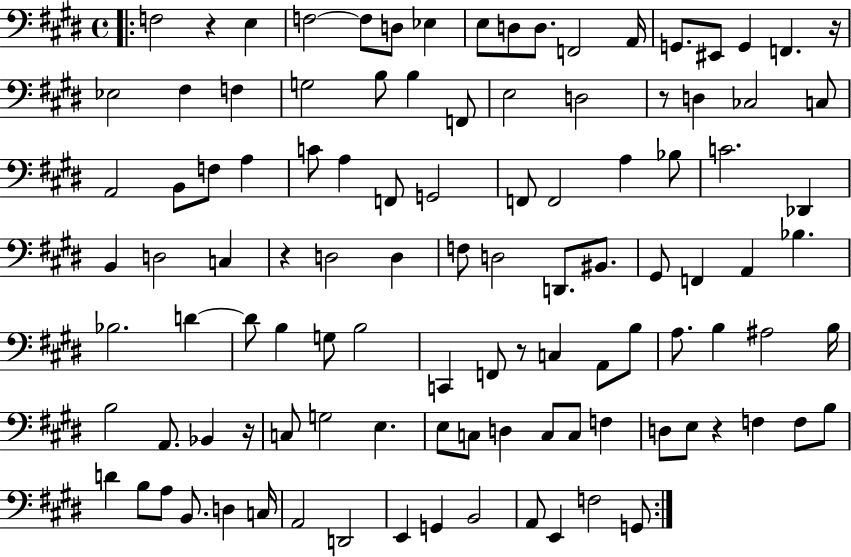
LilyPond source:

{
  \clef bass
  \time 4/4
  \defaultTimeSignature
  \key e \major
  \repeat volta 2 { \bar ".|:" f2 r4 e4 | f2~ f8 d8 ees4 | e8 d8 d8. f,2 a,16 | g,8. eis,8 g,4 f,4. r16 | \break ees2 fis4 f4 | g2 b8 b4 f,8 | e2 d2 | r8 d4 ces2 c8 | \break a,2 b,8 f8 a4 | c'8 a4 f,8 g,2 | f,8 f,2 a4 bes8 | c'2. des,4 | \break b,4 d2 c4 | r4 d2 d4 | f8 d2 d,8. bis,8. | gis,8 f,4 a,4 bes4. | \break bes2. d'4~ | d'8 b4 g8 b2 | c,4 f,8 r8 c4 a,8 b8 | a8. b4 ais2 b16 | \break b2 a,8. bes,4 r16 | c8 g2 e4. | e8 c8 d4 c8 c8 f4 | d8 e8 r4 f4 f8 b8 | \break d'4 b8 a8 b,8. d4 c16 | a,2 d,2 | e,4 g,4 b,2 | a,8 e,4 f2 g,8 | \break }
}